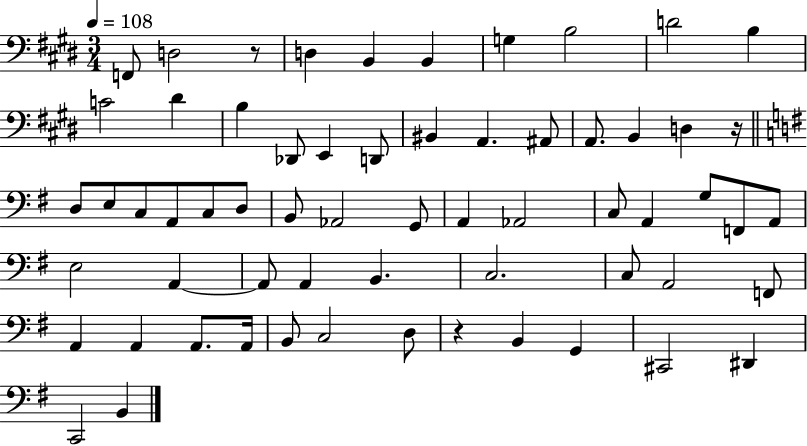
{
  \clef bass
  \numericTimeSignature
  \time 3/4
  \key e \major
  \tempo 4 = 108
  f,8 d2 r8 | d4 b,4 b,4 | g4 b2 | d'2 b4 | \break c'2 dis'4 | b4 des,8 e,4 d,8 | bis,4 a,4. ais,8 | a,8. b,4 d4 r16 | \break \bar "||" \break \key e \minor d8 e8 c8 a,8 c8 d8 | b,8 aes,2 g,8 | a,4 aes,2 | c8 a,4 g8 f,8 a,8 | \break e2 a,4~ | a,8 a,4 b,4. | c2. | c8 a,2 f,8 | \break a,4 a,4 a,8. a,16 | b,8 c2 d8 | r4 b,4 g,4 | cis,2 dis,4 | \break c,2 b,4 | \bar "|."
}